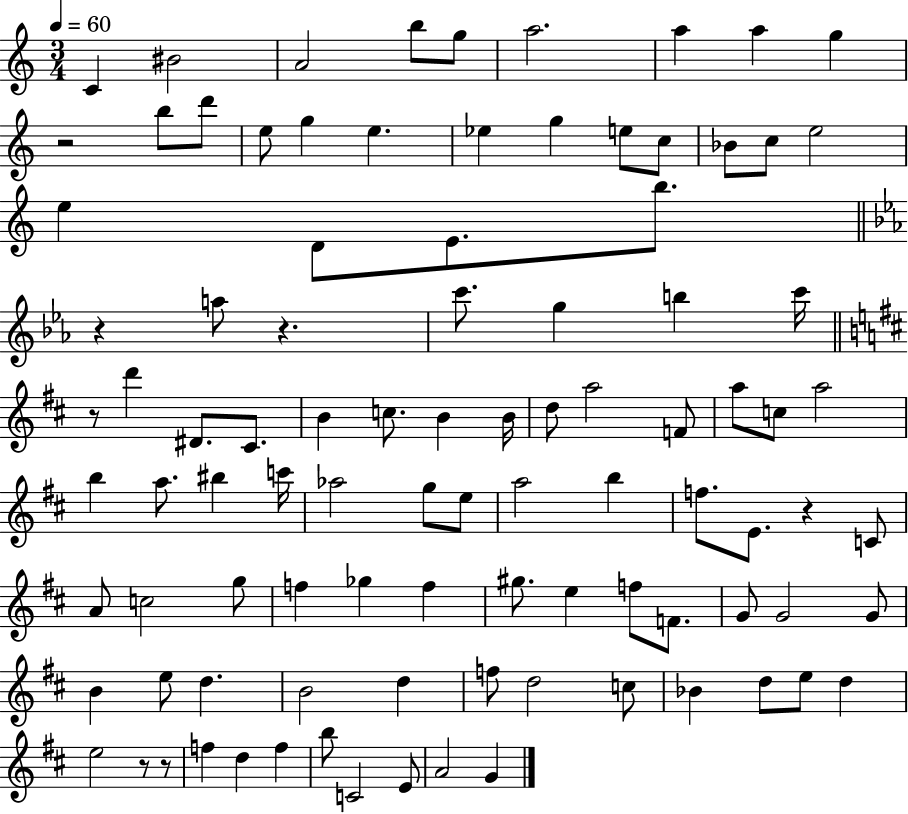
{
  \clef treble
  \numericTimeSignature
  \time 3/4
  \key c \major
  \tempo 4 = 60
  c'4 bis'2 | a'2 b''8 g''8 | a''2. | a''4 a''4 g''4 | \break r2 b''8 d'''8 | e''8 g''4 e''4. | ees''4 g''4 e''8 c''8 | bes'8 c''8 e''2 | \break e''4 d'8 e'8. b''8. | \bar "||" \break \key ees \major r4 a''8 r4. | c'''8. g''4 b''4 c'''16 | \bar "||" \break \key d \major r8 d'''4 dis'8. cis'8. | b'4 c''8. b'4 b'16 | d''8 a''2 f'8 | a''8 c''8 a''2 | \break b''4 a''8. bis''4 c'''16 | aes''2 g''8 e''8 | a''2 b''4 | f''8. e'8. r4 c'8 | \break a'8 c''2 g''8 | f''4 ges''4 f''4 | gis''8. e''4 f''8 f'8. | g'8 g'2 g'8 | \break b'4 e''8 d''4. | b'2 d''4 | f''8 d''2 c''8 | bes'4 d''8 e''8 d''4 | \break e''2 r8 r8 | f''4 d''4 f''4 | b''8 c'2 e'8 | a'2 g'4 | \break \bar "|."
}